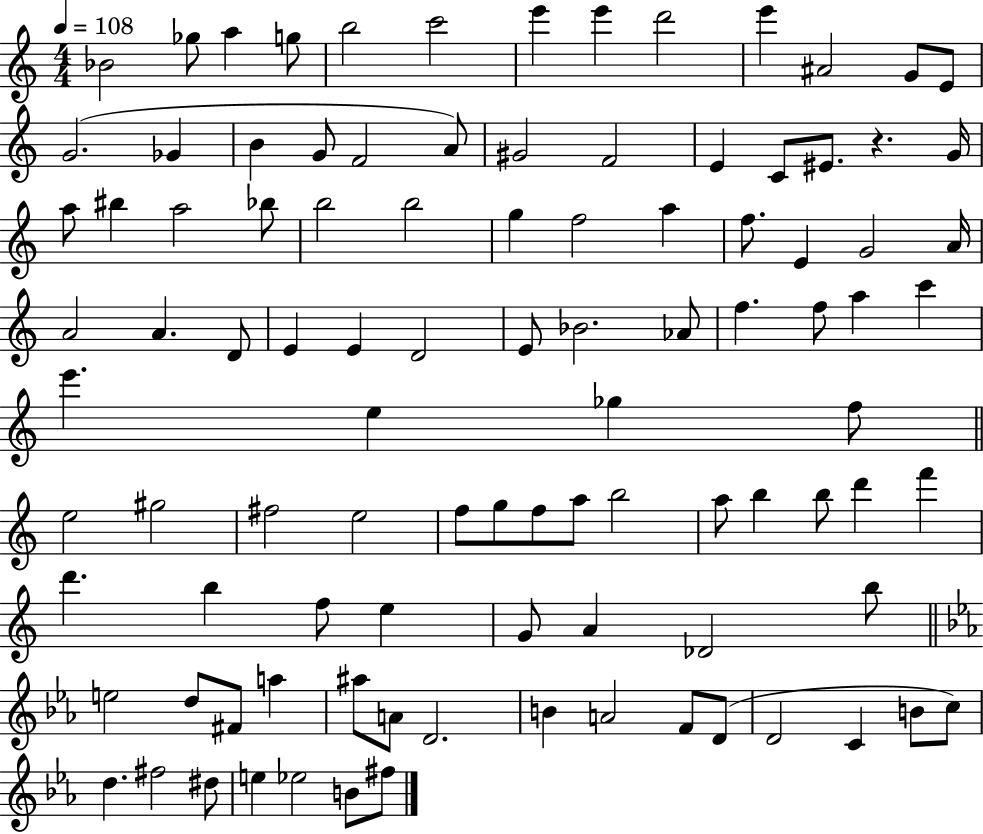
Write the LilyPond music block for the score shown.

{
  \clef treble
  \numericTimeSignature
  \time 4/4
  \key c \major
  \tempo 4 = 108
  bes'2 ges''8 a''4 g''8 | b''2 c'''2 | e'''4 e'''4 d'''2 | e'''4 ais'2 g'8 e'8 | \break g'2.( ges'4 | b'4 g'8 f'2 a'8) | gis'2 f'2 | e'4 c'8 eis'8. r4. g'16 | \break a''8 bis''4 a''2 bes''8 | b''2 b''2 | g''4 f''2 a''4 | f''8. e'4 g'2 a'16 | \break a'2 a'4. d'8 | e'4 e'4 d'2 | e'8 bes'2. aes'8 | f''4. f''8 a''4 c'''4 | \break e'''4. e''4 ges''4 f''8 | \bar "||" \break \key c \major e''2 gis''2 | fis''2 e''2 | f''8 g''8 f''8 a''8 b''2 | a''8 b''4 b''8 d'''4 f'''4 | \break d'''4. b''4 f''8 e''4 | g'8 a'4 des'2 b''8 | \bar "||" \break \key ees \major e''2 d''8 fis'8 a''4 | ais''8 a'8 d'2. | b'4 a'2 f'8 d'8( | d'2 c'4 b'8 c''8) | \break d''4. fis''2 dis''8 | e''4 ees''2 b'8 fis''8 | \bar "|."
}